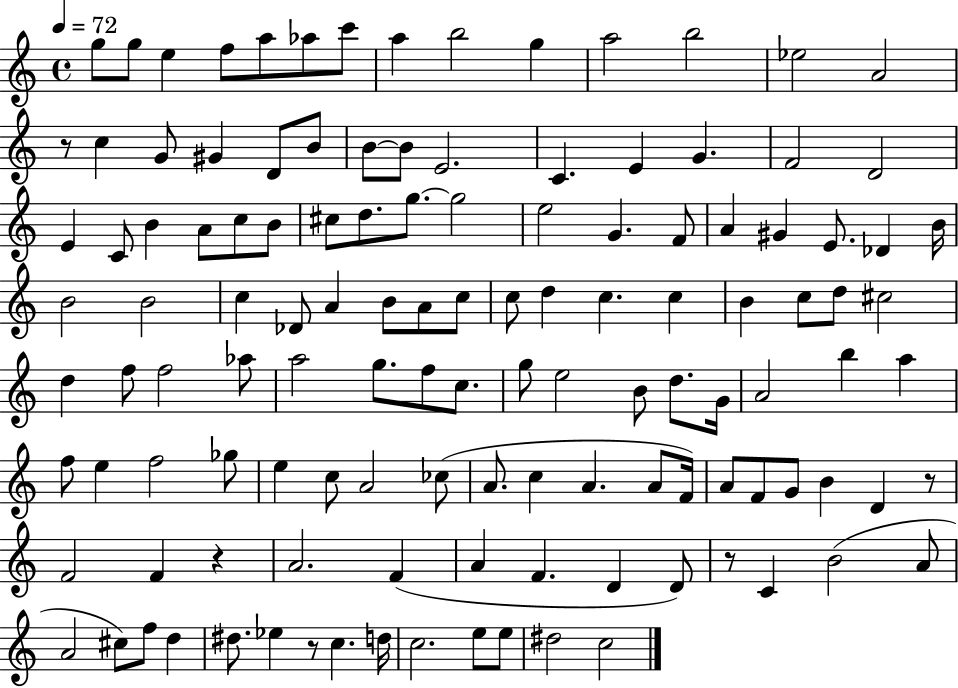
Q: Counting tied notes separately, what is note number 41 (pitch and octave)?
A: A4